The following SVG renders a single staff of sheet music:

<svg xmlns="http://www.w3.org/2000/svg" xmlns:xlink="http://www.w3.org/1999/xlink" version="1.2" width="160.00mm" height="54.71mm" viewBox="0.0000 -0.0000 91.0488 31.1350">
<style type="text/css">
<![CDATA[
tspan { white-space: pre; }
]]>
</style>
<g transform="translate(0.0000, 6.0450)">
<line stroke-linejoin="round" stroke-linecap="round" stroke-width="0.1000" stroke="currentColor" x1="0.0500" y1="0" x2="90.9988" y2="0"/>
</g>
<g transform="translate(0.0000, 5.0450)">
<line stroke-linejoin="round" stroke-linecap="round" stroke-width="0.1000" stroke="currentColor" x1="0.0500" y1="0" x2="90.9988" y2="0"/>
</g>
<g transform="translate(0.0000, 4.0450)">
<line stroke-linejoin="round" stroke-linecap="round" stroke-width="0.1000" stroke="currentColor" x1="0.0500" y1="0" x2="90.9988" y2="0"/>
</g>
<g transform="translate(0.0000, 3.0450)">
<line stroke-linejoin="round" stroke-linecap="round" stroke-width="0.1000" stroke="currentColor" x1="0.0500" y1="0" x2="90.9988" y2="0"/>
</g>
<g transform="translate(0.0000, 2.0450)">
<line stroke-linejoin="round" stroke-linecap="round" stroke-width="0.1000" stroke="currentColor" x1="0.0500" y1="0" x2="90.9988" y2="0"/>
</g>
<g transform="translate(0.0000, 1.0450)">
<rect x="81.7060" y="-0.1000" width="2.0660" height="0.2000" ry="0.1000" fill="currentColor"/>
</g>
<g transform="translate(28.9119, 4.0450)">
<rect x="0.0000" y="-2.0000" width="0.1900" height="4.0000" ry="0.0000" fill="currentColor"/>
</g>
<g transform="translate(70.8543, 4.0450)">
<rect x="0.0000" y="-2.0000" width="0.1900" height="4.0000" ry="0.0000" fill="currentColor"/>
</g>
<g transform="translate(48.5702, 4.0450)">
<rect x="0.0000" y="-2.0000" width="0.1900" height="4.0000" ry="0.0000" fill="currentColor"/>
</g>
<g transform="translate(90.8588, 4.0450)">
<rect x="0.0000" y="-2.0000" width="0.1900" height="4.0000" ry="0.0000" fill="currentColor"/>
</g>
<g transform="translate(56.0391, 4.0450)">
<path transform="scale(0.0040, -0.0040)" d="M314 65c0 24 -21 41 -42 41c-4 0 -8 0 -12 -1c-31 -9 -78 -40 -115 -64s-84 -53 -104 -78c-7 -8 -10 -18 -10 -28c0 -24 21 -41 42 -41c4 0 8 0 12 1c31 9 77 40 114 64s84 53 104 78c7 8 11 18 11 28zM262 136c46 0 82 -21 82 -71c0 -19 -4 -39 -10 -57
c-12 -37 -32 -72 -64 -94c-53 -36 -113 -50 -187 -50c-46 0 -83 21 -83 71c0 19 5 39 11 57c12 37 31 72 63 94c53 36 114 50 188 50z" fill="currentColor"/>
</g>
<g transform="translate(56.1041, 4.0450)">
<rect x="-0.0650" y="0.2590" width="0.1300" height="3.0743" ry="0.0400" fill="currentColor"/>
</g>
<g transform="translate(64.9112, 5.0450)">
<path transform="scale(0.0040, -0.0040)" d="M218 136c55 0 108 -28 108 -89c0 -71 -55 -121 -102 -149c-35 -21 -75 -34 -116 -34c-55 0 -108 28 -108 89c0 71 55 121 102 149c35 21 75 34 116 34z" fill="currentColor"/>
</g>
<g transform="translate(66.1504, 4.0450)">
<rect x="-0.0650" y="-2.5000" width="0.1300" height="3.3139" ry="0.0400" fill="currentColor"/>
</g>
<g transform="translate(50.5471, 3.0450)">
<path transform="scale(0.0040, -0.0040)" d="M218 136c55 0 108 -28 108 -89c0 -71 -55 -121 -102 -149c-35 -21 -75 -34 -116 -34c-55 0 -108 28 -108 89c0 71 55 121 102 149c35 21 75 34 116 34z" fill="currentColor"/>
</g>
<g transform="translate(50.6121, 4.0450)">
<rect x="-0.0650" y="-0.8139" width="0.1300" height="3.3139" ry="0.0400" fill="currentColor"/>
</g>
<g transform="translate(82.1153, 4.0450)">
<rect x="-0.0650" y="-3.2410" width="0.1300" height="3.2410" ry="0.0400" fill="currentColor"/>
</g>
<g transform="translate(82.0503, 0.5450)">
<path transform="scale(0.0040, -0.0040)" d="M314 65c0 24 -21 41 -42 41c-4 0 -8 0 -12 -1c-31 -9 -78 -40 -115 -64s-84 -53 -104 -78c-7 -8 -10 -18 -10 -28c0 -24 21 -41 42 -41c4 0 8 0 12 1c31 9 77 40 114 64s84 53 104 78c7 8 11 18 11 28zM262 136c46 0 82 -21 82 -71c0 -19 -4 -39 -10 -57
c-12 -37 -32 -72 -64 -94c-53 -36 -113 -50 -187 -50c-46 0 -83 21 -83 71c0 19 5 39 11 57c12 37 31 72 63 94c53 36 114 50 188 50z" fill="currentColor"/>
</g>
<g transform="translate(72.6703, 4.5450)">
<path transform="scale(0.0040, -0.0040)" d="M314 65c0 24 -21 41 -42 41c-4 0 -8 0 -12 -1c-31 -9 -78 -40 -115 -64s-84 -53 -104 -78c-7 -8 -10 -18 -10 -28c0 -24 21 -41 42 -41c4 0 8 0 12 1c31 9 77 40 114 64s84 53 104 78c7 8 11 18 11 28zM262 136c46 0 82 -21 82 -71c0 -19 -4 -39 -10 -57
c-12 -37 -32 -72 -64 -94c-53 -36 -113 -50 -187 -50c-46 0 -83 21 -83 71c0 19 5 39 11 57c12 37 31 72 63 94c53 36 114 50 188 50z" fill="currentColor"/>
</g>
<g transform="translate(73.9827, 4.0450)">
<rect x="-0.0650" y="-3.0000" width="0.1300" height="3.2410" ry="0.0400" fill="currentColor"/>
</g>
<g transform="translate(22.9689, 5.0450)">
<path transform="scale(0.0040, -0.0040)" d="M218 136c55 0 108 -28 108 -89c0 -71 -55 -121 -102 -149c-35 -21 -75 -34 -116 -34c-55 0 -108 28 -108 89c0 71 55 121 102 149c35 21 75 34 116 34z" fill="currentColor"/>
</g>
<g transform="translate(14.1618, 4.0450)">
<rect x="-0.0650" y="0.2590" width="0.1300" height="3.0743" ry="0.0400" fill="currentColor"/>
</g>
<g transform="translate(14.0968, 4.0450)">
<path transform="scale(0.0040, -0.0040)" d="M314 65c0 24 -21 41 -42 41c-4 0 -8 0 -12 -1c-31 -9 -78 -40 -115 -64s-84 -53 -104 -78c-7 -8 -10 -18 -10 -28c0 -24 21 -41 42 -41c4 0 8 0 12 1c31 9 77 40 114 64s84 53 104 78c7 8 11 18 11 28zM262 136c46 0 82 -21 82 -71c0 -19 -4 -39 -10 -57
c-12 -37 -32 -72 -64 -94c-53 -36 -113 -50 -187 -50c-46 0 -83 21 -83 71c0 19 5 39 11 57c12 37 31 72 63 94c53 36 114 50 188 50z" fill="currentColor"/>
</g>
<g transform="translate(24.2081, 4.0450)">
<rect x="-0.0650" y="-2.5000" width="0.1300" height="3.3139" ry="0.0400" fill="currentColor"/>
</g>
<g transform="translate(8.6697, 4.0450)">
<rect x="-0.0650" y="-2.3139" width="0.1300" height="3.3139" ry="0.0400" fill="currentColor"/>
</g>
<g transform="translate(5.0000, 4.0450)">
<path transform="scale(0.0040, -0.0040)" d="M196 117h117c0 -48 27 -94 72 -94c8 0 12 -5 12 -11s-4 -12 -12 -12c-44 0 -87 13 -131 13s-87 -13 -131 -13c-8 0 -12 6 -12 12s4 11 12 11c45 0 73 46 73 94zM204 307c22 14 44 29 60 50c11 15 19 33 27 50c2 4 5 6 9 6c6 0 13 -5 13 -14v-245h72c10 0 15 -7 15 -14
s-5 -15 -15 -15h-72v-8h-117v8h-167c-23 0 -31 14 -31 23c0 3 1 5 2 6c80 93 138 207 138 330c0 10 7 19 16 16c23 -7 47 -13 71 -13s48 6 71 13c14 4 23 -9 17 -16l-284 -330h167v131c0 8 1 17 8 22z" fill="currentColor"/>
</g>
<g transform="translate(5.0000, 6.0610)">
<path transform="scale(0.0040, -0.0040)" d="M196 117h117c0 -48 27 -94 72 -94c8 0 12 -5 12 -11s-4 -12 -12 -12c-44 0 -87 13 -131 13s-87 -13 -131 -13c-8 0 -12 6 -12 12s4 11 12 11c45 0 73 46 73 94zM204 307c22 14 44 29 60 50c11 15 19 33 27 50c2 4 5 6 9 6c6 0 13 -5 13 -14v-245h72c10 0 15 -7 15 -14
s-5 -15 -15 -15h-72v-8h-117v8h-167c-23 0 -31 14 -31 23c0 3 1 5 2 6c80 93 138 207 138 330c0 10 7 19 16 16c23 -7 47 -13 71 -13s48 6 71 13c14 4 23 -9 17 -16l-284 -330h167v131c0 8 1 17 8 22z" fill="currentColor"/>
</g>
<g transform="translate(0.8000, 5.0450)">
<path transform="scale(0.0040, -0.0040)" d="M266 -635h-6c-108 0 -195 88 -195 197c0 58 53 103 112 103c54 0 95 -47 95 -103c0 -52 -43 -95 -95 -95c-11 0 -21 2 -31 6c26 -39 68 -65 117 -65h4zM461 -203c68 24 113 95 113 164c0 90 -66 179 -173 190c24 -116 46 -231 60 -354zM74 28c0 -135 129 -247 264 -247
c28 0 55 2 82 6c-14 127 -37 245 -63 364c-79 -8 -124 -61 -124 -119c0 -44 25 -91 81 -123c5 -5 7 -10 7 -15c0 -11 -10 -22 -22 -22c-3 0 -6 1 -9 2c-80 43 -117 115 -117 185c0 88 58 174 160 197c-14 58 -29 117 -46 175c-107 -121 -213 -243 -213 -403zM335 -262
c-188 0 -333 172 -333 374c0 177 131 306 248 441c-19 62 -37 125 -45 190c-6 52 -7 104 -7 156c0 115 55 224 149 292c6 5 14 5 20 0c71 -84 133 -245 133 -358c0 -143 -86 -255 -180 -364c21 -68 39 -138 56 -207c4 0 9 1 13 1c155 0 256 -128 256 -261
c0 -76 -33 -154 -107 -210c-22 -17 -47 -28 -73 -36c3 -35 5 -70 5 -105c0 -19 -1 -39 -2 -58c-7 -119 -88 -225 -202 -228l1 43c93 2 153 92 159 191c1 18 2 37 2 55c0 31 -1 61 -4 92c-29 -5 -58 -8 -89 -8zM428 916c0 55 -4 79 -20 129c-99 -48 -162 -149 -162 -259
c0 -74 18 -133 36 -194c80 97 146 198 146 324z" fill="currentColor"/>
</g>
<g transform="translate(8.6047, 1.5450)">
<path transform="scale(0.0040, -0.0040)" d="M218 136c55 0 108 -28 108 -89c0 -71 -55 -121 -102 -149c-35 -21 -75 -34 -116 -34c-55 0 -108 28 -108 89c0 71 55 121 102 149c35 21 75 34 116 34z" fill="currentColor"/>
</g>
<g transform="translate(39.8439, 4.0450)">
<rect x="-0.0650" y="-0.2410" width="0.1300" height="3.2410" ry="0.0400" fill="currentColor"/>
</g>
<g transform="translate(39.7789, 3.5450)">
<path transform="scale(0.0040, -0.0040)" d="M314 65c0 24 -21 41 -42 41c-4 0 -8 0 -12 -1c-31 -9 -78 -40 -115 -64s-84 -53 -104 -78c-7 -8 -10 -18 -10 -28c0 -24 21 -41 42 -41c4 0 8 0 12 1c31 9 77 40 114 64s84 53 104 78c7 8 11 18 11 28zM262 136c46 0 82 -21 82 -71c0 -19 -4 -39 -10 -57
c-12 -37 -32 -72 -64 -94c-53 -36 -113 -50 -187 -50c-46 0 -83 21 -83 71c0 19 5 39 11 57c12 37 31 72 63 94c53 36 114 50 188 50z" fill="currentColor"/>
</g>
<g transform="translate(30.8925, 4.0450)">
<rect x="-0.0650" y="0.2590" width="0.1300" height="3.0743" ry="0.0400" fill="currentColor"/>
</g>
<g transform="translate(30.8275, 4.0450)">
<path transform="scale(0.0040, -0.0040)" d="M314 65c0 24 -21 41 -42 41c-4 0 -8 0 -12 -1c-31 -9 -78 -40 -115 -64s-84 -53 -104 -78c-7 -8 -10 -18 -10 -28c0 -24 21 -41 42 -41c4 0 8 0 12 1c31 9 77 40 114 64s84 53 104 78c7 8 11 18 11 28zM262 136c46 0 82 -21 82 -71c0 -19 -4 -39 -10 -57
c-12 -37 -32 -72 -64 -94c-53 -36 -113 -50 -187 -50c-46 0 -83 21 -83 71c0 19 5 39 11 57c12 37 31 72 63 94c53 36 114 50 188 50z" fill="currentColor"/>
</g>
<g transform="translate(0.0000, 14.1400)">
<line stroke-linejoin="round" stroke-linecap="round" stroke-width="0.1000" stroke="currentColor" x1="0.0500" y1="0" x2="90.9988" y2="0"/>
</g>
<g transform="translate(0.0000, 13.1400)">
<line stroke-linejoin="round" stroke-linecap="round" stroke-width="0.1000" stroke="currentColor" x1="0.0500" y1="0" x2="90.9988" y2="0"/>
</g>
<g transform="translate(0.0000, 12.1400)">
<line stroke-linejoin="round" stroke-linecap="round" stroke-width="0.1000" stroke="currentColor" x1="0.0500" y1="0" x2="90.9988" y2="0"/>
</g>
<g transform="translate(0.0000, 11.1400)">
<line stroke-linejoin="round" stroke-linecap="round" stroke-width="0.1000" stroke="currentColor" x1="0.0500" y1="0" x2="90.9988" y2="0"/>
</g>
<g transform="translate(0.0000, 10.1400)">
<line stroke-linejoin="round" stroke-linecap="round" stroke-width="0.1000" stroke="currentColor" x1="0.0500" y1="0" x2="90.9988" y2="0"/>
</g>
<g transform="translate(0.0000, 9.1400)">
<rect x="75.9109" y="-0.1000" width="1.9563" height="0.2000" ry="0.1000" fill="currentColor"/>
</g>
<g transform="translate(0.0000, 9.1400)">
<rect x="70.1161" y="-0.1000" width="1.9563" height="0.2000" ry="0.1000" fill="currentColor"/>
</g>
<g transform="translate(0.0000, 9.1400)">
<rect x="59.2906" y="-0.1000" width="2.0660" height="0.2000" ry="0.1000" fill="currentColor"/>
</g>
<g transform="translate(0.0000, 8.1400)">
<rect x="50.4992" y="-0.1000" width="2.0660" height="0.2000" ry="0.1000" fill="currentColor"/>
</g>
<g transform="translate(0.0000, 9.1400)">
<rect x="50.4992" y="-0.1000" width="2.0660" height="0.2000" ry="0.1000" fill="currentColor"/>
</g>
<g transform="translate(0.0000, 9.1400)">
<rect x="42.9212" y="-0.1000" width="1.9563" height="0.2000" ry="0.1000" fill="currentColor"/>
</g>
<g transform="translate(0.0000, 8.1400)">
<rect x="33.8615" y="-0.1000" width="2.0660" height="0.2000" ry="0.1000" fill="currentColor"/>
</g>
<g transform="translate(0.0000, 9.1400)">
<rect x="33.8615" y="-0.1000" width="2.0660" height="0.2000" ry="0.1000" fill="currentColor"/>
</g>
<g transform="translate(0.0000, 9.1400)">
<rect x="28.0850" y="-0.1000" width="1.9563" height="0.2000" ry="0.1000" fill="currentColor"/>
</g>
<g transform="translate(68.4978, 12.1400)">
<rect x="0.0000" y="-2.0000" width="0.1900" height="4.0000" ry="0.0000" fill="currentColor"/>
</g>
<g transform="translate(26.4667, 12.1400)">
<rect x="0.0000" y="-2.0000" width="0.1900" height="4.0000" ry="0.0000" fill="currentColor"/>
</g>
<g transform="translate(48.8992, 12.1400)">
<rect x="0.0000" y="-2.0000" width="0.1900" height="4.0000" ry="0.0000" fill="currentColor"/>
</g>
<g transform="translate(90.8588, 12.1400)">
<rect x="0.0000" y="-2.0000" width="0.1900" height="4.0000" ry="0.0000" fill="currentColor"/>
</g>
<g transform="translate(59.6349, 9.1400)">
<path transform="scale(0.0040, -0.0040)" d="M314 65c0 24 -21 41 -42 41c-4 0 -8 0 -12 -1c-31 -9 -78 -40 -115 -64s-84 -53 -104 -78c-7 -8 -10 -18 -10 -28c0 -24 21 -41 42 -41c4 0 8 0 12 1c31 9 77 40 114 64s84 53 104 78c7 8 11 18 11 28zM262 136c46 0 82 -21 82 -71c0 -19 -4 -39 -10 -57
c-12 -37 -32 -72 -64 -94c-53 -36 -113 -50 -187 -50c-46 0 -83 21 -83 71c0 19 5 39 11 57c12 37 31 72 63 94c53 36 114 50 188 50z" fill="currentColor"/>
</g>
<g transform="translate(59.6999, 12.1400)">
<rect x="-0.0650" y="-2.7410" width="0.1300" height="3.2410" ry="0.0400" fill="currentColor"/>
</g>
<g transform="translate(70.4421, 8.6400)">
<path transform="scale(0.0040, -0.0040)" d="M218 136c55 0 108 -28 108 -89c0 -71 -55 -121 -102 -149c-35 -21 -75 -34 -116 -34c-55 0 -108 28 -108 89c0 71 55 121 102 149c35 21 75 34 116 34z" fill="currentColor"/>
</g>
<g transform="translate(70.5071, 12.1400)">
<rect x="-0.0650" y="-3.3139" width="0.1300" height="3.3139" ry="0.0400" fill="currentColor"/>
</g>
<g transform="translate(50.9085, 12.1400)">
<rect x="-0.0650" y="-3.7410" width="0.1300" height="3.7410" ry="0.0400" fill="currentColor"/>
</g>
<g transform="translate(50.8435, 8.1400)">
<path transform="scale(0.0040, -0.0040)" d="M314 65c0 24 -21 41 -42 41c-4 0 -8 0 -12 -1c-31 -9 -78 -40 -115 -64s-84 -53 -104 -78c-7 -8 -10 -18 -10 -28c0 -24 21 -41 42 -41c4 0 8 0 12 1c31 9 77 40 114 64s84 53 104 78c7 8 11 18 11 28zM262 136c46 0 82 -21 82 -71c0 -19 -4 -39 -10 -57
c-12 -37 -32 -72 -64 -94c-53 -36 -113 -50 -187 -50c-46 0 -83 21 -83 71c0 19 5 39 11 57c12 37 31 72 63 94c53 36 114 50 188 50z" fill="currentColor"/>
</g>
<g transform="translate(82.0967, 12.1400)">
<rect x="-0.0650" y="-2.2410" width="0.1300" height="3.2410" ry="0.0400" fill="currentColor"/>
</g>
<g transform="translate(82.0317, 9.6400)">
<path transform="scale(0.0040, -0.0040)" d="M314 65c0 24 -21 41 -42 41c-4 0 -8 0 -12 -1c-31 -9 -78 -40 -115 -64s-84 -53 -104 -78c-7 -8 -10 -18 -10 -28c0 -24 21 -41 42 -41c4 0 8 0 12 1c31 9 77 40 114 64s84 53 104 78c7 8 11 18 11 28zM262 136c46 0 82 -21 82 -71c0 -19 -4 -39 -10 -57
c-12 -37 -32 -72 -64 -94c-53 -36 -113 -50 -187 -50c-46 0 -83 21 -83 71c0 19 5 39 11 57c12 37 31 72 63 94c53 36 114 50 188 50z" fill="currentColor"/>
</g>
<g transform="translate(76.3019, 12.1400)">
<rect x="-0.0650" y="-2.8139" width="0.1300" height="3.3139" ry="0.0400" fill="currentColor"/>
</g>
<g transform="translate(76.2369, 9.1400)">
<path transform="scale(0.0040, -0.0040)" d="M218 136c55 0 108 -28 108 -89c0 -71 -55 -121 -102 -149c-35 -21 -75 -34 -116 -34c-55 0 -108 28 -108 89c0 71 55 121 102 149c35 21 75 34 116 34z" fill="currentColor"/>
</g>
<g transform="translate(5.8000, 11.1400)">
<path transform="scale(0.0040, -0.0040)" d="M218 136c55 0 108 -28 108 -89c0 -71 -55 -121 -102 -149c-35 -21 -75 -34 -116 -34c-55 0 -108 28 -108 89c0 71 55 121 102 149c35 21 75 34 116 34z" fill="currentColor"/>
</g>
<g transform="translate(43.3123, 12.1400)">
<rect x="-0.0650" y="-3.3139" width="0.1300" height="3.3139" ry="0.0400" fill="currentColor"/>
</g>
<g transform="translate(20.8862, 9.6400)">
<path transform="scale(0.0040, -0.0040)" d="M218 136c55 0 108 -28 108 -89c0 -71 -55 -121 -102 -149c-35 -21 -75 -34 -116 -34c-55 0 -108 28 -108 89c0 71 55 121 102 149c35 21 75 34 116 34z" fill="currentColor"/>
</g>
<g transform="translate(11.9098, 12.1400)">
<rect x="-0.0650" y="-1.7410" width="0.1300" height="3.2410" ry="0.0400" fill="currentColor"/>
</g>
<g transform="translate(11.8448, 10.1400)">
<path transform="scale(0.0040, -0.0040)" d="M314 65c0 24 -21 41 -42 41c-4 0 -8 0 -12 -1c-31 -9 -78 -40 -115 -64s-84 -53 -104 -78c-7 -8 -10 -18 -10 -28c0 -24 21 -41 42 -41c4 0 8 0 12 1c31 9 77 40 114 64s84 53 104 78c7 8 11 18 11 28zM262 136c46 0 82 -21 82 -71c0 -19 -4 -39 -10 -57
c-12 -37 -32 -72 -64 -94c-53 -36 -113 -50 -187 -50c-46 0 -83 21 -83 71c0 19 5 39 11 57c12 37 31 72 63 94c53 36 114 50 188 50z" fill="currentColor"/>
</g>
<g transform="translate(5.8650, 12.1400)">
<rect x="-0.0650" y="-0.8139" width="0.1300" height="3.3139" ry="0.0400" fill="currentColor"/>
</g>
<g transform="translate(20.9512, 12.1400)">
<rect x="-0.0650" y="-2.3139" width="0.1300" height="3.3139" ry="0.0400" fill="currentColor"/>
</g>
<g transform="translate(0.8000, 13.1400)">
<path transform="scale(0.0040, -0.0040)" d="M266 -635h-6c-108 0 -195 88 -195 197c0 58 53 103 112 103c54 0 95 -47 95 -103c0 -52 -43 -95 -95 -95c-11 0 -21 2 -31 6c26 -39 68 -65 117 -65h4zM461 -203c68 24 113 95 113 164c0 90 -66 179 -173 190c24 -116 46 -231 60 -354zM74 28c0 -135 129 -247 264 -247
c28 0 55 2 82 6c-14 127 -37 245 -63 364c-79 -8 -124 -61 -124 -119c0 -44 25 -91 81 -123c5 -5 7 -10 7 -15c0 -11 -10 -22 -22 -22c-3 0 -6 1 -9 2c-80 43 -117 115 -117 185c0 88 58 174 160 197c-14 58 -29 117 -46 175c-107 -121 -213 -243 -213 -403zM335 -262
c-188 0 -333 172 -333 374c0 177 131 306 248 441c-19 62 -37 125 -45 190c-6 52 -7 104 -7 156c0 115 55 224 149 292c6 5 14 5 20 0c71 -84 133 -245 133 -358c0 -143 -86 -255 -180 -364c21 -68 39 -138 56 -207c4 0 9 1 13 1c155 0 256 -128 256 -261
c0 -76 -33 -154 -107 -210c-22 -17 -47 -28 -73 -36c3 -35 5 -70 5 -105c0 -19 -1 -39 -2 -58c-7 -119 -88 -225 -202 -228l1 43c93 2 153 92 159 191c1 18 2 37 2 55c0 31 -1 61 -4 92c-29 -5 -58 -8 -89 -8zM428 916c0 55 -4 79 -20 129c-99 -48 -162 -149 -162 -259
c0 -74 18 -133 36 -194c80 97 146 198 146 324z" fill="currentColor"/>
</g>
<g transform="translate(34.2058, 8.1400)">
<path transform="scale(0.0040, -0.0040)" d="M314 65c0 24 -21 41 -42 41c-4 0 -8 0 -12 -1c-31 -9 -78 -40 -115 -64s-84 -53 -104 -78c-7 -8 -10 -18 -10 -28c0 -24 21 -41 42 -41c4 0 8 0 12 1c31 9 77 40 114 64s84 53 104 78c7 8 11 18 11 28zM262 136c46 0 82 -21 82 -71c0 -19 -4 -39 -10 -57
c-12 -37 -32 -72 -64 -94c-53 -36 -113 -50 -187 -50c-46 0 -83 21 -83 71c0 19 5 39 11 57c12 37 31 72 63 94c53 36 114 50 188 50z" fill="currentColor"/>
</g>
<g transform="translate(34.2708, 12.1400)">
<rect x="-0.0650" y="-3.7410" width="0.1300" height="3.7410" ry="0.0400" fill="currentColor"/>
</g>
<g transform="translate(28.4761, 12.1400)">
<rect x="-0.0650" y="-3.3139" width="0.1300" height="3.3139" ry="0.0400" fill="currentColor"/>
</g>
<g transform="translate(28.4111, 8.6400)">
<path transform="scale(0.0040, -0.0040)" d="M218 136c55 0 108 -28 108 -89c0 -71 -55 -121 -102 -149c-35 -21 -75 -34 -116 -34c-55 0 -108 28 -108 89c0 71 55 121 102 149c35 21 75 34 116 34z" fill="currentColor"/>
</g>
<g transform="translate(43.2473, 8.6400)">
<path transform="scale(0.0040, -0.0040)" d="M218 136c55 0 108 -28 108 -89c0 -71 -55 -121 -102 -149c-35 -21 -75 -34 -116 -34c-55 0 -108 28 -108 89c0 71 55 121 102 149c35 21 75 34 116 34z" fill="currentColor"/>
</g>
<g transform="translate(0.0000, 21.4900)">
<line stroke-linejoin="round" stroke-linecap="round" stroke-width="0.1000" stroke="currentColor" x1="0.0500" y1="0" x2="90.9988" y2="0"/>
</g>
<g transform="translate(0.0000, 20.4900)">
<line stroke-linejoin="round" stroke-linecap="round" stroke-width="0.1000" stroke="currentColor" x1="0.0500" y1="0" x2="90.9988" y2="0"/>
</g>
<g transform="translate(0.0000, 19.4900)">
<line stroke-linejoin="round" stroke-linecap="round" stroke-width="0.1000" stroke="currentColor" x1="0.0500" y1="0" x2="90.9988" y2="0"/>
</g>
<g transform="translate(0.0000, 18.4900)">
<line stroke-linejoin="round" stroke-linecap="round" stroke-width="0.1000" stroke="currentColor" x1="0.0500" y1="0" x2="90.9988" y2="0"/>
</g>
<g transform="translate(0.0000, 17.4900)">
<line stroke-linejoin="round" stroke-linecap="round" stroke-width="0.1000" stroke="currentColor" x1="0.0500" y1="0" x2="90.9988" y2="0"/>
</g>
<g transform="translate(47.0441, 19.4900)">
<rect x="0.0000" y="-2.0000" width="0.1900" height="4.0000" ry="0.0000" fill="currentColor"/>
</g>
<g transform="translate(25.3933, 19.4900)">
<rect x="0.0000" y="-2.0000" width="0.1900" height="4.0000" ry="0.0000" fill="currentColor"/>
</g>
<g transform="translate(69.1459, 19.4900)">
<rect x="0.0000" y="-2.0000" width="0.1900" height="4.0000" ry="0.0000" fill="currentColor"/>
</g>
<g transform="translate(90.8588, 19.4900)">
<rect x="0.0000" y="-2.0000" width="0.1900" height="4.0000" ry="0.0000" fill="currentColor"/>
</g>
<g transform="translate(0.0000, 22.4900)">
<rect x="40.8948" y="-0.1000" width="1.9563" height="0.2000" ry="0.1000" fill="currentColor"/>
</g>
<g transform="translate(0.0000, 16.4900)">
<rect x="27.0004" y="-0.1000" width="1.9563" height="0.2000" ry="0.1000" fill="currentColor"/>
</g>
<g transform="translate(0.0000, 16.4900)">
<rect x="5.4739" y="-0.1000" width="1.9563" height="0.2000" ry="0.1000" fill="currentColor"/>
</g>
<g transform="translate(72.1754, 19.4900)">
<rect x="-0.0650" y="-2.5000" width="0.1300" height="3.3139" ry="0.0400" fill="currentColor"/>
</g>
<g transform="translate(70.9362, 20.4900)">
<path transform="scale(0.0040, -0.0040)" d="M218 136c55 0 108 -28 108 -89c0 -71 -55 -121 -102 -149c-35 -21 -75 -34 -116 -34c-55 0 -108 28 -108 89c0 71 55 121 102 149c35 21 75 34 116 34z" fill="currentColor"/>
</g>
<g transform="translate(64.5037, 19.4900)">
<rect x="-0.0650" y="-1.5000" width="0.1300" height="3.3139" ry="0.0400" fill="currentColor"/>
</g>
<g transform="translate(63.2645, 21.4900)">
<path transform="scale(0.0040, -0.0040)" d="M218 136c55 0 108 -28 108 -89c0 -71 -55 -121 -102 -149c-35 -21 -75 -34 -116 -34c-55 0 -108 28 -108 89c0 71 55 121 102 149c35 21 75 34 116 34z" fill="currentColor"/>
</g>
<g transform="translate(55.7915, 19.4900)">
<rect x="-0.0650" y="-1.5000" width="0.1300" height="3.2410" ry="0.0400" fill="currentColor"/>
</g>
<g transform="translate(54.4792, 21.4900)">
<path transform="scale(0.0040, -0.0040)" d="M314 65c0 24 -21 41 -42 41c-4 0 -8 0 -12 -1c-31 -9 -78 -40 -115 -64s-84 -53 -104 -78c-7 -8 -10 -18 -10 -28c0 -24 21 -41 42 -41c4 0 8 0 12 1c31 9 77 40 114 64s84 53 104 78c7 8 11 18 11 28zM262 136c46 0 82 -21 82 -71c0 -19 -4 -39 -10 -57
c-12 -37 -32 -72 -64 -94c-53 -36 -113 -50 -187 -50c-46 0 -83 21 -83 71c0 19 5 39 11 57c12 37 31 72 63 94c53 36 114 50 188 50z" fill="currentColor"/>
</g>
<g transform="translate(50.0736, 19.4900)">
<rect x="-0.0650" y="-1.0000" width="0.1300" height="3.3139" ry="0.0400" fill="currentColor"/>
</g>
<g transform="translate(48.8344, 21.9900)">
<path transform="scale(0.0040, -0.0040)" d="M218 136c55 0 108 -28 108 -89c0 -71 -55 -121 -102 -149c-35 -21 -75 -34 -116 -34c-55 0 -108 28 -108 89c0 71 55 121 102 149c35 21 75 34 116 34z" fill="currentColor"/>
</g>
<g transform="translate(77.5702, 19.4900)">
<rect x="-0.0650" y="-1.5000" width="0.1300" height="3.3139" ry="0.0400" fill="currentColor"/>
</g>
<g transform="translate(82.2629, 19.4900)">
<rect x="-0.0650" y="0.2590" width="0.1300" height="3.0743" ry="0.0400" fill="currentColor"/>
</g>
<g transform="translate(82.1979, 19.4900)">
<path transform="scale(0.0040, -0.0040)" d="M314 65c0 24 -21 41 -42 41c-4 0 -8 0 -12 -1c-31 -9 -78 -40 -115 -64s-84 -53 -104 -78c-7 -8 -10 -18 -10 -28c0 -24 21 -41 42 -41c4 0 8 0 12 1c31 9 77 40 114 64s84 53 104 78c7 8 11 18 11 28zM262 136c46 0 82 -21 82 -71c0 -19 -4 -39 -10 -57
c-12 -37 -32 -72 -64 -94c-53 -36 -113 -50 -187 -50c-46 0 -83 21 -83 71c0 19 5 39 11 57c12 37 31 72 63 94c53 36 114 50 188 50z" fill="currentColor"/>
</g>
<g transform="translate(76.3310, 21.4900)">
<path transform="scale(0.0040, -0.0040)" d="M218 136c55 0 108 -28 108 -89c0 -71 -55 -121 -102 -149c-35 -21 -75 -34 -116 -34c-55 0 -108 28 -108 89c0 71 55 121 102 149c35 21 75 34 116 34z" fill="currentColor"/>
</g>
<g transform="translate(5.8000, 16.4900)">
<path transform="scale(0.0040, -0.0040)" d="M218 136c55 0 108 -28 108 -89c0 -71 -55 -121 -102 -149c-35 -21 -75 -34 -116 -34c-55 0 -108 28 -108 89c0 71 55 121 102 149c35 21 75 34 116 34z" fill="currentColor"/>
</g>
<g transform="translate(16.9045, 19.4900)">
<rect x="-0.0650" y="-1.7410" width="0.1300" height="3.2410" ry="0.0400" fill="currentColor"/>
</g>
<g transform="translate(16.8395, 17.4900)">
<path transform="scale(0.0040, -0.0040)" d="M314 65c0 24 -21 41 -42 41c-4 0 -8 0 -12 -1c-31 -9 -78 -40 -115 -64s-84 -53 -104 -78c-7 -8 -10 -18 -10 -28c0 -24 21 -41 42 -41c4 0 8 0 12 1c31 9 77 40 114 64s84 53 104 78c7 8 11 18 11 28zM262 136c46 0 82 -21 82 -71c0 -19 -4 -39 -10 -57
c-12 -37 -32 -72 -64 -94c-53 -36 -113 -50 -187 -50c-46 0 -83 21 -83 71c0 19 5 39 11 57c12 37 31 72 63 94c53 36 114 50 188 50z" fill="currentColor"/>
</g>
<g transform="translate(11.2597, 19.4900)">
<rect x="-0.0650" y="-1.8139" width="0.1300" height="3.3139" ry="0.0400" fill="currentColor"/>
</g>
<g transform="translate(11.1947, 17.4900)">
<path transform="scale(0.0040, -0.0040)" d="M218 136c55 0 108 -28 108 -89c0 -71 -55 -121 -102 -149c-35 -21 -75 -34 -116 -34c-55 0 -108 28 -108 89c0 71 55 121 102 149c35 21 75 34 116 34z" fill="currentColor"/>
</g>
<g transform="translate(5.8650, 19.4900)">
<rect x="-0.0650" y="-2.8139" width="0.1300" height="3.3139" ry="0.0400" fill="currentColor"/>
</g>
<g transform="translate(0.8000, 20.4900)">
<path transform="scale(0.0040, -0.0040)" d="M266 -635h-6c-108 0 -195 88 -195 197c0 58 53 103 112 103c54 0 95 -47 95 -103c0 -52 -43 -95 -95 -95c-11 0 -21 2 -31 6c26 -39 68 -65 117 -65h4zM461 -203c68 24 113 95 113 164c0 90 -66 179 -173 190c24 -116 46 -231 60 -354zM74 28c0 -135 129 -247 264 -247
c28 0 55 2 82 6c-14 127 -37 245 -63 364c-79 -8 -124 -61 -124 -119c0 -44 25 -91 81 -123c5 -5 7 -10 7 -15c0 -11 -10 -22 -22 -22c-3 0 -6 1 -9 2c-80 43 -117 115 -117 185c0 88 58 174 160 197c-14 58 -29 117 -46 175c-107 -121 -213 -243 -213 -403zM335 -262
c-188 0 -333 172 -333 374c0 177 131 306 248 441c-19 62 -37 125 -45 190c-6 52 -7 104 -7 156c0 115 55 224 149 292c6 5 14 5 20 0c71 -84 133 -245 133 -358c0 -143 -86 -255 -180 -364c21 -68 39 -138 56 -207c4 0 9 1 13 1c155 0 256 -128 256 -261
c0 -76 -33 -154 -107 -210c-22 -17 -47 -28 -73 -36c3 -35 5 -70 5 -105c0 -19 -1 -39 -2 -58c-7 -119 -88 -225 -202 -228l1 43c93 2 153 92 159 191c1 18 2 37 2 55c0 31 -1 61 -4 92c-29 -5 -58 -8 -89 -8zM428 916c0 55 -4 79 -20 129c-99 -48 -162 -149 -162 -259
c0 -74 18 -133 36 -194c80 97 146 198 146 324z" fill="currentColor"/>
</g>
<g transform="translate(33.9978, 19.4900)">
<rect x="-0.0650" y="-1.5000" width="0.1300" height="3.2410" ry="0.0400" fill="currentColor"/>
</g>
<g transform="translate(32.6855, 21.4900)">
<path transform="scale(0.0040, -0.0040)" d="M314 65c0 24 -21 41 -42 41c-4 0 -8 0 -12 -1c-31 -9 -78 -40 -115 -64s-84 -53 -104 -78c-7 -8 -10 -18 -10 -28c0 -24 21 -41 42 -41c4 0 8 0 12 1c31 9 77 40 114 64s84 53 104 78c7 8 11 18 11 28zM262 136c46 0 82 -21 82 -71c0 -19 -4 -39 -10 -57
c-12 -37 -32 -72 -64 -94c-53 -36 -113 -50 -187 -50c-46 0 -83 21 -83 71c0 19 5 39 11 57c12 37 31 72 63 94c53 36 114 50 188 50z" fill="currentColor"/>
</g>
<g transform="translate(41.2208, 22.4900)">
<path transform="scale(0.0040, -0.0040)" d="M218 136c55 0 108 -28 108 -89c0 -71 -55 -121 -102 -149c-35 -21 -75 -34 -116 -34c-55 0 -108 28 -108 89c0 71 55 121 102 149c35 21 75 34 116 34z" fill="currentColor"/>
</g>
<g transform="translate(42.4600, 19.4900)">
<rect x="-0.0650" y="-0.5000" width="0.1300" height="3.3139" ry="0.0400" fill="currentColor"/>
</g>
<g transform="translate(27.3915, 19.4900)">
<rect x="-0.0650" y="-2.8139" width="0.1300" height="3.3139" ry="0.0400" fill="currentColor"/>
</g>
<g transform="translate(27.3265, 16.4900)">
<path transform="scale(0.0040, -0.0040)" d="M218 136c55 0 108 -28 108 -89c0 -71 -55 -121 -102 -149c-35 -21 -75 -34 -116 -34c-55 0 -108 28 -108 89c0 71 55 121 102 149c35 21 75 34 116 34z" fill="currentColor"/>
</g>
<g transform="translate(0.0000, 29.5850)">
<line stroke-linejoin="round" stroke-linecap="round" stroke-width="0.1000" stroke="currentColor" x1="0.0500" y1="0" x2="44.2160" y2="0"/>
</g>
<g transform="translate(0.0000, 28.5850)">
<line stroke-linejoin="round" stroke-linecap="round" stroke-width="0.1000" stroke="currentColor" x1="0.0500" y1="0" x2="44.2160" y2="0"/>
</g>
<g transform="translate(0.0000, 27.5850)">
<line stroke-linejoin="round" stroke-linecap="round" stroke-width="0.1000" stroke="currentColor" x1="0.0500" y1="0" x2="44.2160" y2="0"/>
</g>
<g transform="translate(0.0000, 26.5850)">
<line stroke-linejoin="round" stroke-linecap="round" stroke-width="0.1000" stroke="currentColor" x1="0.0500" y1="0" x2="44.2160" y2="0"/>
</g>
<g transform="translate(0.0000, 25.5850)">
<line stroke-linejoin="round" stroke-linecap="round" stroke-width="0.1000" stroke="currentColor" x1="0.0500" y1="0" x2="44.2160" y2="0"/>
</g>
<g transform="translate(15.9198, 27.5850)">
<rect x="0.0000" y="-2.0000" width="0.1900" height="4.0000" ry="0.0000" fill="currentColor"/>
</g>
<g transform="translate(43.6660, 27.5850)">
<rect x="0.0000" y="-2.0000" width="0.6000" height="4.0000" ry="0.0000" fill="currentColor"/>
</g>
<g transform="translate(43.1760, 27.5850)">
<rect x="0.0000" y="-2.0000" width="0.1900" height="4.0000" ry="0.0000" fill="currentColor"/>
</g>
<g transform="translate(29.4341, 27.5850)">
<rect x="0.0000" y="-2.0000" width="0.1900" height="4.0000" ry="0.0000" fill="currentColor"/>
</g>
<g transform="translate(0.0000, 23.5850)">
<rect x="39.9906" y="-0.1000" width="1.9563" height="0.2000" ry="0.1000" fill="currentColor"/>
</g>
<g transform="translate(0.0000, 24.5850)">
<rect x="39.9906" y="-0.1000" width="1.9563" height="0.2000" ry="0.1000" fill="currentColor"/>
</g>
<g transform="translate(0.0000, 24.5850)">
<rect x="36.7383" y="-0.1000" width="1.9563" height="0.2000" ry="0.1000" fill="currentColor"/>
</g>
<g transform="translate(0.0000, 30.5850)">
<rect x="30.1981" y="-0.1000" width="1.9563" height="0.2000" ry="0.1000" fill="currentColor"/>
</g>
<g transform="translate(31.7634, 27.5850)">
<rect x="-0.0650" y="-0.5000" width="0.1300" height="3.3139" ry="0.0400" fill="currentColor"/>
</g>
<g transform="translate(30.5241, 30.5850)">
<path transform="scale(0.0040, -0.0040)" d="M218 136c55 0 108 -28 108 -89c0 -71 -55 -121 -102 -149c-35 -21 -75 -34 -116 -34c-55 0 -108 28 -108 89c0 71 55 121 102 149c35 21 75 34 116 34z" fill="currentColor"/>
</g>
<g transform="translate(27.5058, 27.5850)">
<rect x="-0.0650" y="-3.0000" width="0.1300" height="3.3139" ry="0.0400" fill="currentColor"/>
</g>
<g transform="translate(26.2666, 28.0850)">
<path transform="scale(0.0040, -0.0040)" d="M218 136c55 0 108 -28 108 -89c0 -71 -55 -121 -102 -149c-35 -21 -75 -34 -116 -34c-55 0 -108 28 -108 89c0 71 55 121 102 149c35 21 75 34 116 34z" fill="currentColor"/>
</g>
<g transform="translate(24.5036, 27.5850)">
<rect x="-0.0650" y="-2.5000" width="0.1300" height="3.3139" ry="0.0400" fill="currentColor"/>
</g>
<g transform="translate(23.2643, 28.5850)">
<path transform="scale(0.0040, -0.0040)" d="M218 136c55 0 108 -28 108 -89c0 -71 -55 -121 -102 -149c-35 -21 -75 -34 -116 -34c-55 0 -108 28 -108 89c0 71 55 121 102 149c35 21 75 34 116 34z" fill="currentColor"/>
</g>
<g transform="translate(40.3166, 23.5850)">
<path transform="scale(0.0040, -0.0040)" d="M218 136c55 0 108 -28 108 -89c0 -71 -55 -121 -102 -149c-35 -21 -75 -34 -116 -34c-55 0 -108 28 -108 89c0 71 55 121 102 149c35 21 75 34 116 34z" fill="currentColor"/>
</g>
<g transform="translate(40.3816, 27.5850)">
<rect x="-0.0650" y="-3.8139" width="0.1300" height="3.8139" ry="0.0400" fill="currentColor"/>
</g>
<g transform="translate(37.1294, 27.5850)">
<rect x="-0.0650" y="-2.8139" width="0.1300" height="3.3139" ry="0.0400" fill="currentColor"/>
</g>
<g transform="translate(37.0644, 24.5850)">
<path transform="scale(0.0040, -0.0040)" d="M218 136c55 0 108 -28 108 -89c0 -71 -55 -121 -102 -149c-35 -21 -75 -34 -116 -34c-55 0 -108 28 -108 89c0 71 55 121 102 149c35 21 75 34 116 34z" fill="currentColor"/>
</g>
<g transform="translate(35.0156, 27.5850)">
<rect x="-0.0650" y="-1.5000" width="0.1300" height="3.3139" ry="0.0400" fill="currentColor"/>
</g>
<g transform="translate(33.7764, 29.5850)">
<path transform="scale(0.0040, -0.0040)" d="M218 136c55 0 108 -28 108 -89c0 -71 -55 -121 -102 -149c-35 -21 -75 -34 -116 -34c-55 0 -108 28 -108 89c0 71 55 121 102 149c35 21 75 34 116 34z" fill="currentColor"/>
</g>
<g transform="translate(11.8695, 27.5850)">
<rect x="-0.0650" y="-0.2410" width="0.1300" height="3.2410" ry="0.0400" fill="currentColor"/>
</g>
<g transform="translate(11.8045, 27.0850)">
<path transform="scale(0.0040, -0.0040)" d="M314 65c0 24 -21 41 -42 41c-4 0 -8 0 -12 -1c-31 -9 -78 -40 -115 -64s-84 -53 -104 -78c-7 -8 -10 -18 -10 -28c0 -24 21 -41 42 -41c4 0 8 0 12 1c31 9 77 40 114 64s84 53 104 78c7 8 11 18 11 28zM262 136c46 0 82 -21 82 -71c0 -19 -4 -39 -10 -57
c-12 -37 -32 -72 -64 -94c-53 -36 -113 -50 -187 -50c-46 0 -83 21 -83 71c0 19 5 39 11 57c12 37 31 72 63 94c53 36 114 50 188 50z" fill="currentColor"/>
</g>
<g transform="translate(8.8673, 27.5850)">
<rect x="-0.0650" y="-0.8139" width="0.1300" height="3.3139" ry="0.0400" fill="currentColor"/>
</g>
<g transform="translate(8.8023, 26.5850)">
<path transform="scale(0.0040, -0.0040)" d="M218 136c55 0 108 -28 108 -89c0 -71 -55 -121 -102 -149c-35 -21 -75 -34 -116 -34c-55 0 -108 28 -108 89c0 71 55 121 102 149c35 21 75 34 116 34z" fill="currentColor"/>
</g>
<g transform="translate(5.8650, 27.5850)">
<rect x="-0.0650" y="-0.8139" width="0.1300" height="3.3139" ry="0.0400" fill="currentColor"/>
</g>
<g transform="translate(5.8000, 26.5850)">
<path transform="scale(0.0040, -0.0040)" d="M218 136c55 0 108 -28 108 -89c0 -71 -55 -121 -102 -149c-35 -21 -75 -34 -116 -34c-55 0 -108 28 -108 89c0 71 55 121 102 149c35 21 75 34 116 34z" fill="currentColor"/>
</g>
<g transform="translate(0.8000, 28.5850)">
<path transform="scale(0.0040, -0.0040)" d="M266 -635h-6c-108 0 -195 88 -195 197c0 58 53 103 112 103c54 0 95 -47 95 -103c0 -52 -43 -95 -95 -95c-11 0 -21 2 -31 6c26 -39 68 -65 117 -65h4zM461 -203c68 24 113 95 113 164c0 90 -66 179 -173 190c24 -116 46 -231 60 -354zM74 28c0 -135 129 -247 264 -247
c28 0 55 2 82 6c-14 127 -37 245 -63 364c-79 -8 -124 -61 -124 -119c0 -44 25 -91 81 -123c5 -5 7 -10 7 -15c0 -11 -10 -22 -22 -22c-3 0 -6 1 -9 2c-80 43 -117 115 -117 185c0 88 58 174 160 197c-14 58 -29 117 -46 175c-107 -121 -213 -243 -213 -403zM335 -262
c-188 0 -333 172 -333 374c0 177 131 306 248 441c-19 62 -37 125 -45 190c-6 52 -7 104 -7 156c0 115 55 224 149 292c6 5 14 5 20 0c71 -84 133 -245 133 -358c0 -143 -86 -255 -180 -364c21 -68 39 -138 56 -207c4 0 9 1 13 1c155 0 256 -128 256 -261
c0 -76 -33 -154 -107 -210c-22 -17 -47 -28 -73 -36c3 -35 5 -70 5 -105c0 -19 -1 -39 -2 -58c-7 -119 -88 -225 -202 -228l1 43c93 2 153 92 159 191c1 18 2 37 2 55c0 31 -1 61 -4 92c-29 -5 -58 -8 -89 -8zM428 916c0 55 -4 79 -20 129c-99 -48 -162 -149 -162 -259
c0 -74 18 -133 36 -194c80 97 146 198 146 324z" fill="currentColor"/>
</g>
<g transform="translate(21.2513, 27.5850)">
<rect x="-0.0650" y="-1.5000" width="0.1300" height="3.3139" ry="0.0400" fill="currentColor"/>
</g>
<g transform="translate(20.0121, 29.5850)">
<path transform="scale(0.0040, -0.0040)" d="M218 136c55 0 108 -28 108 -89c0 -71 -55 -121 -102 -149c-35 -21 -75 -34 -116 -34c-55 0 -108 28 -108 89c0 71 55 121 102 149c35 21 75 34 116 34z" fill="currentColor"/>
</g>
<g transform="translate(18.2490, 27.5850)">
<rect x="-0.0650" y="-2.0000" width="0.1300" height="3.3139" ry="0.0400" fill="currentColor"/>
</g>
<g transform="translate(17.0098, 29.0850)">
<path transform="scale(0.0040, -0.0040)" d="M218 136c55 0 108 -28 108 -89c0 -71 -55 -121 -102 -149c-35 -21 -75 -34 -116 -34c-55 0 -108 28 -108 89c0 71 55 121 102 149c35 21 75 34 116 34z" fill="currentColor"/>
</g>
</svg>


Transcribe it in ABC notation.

X:1
T:
M:4/4
L:1/8
K:C
g2 B4 G2 | B4 c4 | d2 B4 G2 | A4 b4 |
d2 f4 g2 | b2 c'4 b2 | c'4 a4 | b2 a2 g4 |
a2 f2 f4 | a2 E4 C2 | D2 E4 E2 | G2 E2 B4 |
d2 d2 c4 | F2 E2 G2 A2 | C2 E2 a2 c'2 |]